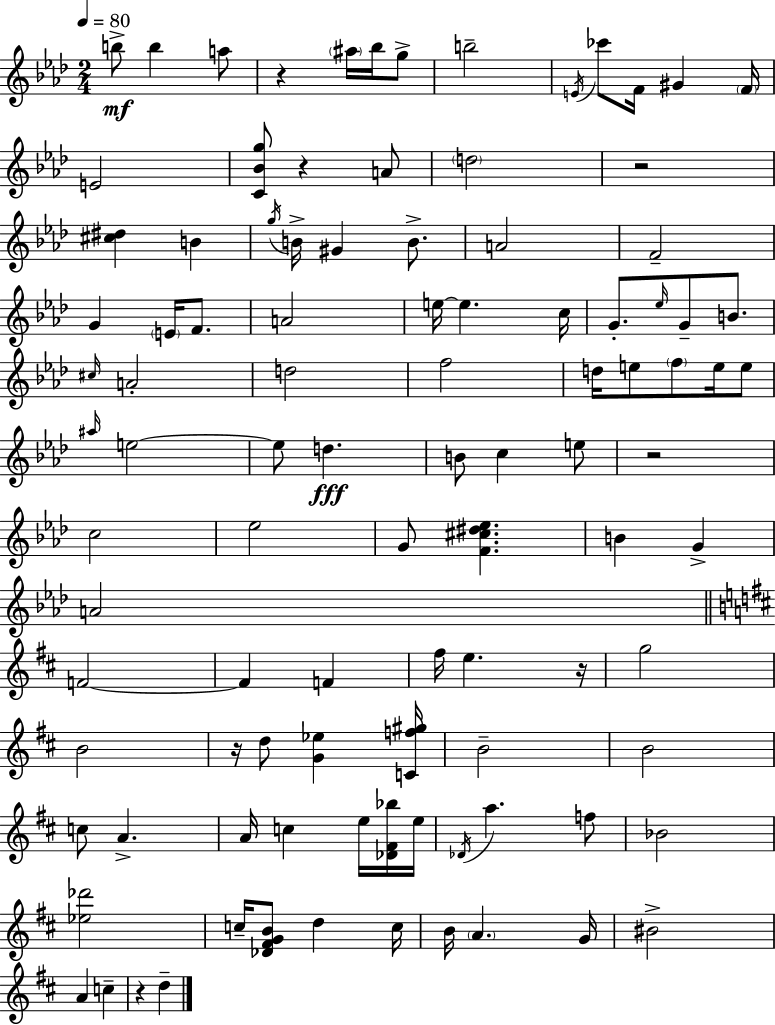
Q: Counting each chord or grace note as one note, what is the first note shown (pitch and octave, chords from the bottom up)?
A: B5